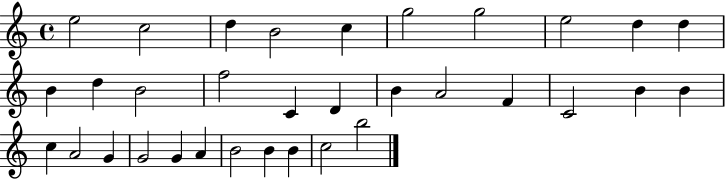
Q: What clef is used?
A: treble